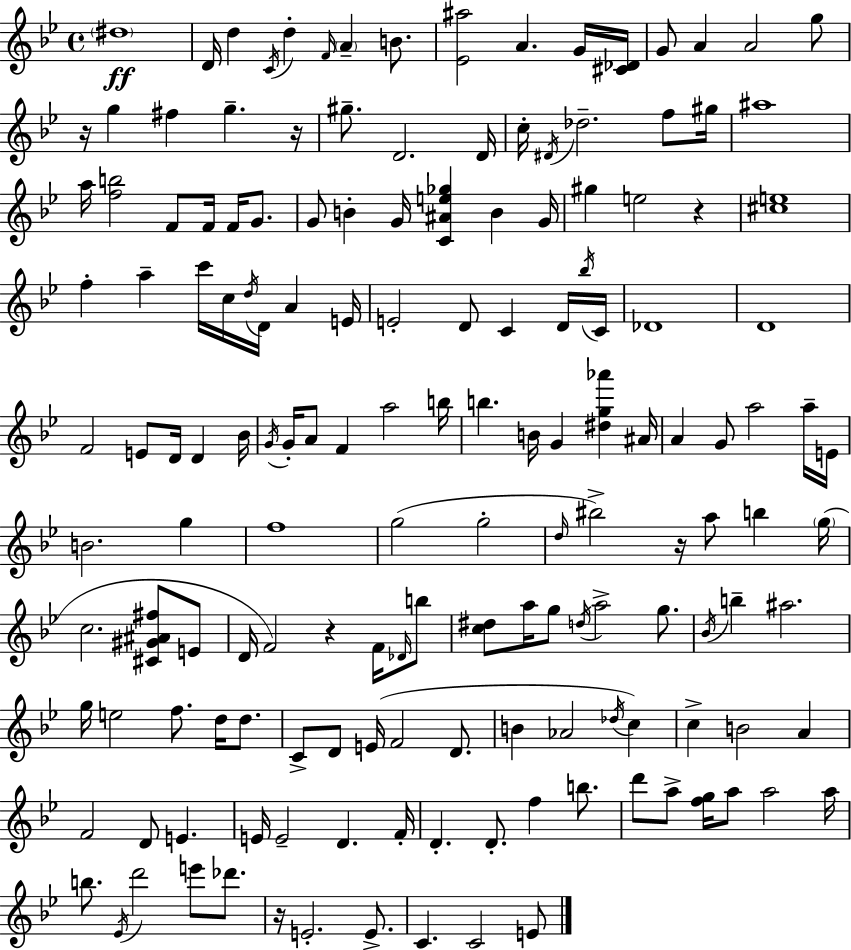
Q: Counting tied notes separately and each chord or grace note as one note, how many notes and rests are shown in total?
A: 157